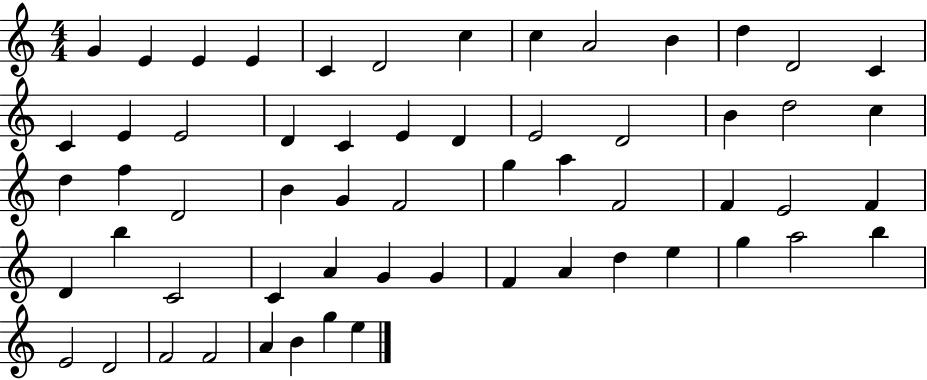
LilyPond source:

{
  \clef treble
  \numericTimeSignature
  \time 4/4
  \key c \major
  g'4 e'4 e'4 e'4 | c'4 d'2 c''4 | c''4 a'2 b'4 | d''4 d'2 c'4 | \break c'4 e'4 e'2 | d'4 c'4 e'4 d'4 | e'2 d'2 | b'4 d''2 c''4 | \break d''4 f''4 d'2 | b'4 g'4 f'2 | g''4 a''4 f'2 | f'4 e'2 f'4 | \break d'4 b''4 c'2 | c'4 a'4 g'4 g'4 | f'4 a'4 d''4 e''4 | g''4 a''2 b''4 | \break e'2 d'2 | f'2 f'2 | a'4 b'4 g''4 e''4 | \bar "|."
}